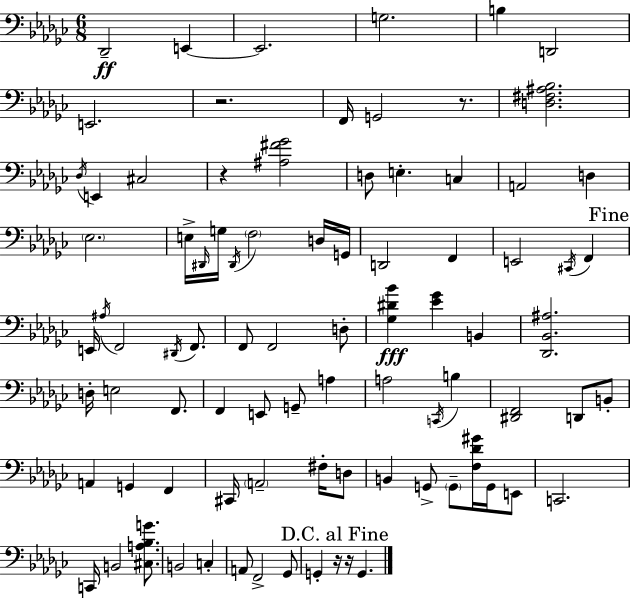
Db2/h E2/q E2/h. G3/h. B3/q D2/h E2/h. R/h. F2/s G2/h R/e. [D3,F#3,A#3,Bb3]/h. {Db3/s} E2/q C#3/h R/q [A#3,F#4,Gb4]/h D3/e E3/q. C3/q A2/h D3/q Eb3/h. E3/s {D#2/s} G3/s {D#2/s} F3/h D3/s G2/s D2/h F2/q E2/h {C#2/s} F2/q E2/s {A#3/s} F2/h {D#2/s} F2/e. F2/e F2/h D3/e [Gb3,D#4,Bb4]/q [Eb4,Gb4]/q B2/q [Db2,Bb2,A#3]/h. D3/s E3/h F2/e. F2/q E2/e G2/e A3/q A3/h {C2/s} B3/q [D#2,F2]/h D2/e B2/e A2/q G2/q F2/q C#2/s A2/h F#3/s D3/e B2/q G2/e G2/e [F3,Db4,G#4]/s G2/s E2/e C2/h. C2/s B2/h [C#3,A3,Bb3,G4]/e. B2/h C3/q A2/e F2/h Gb2/e G2/q R/s R/s G2/q.